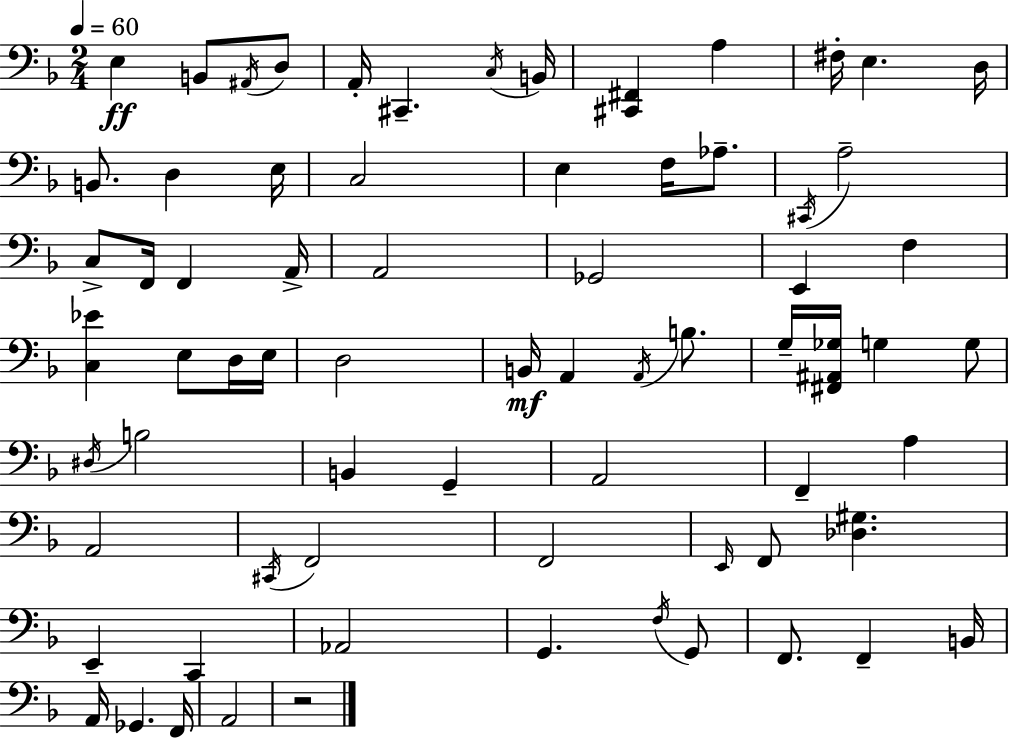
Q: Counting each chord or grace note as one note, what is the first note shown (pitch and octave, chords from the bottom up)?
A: E3